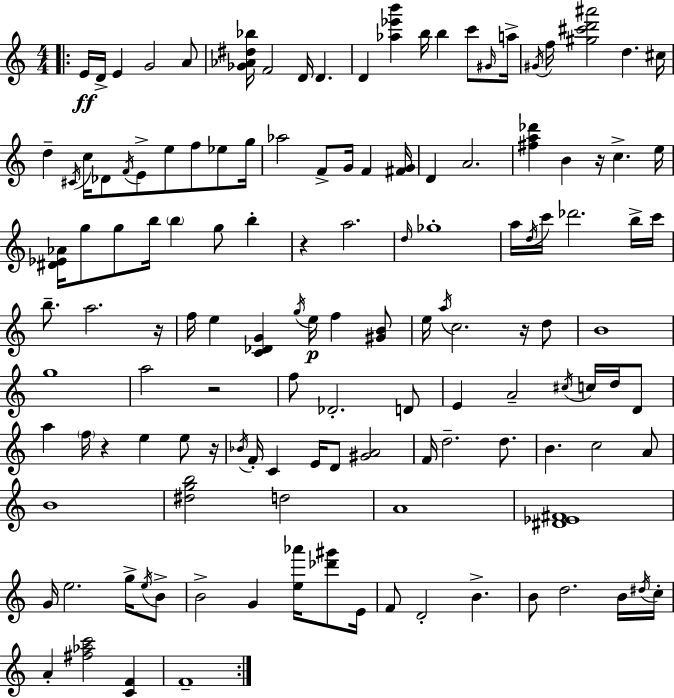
X:1
T:
M:4/4
L:1/8
K:C
|: !ff!E/2 !accent!D/2 E2 G4 A | [_G_A^d_b]/2 F4 =D/2 =D3 | D2 [_a_e'b']2 b/2 b2 c' {^G/2} !accent!=a/2 | {/^G/2} f/2 [^g^c'd'^a']4 d3 ^c/2 |
!tenuto!d2 {/^C/2} =c/2 _D {/F/2} !accent!E e f _e g/2 | _a4 !accent!F G/2 F2 [^FG]/2 | D2 A6 | [^fa_d']2 B2 z/2 !accent!c3 e/2 |
[^D_E_A]/2 g g b/2 b2 g .b2 | z2 a6 | {d/2} ._g8 | a/2 {/d/2} c'/2 _d'6 !accent!b/2 c'/2 |
!tenuto!b3/2 a6 z/2 | f/2 e2 [C_DG]2 {/g/2} !p!e/2 f2 [^GB] | e/2 {/a/2} c6 z/2 d | B8 |
g8 | a4 z4 | f ._D6 =D | E2 !tenuto!A4 {/^c/2} =c/2 d/2 D |
a2 f/2 z2 e2 e z/2 | {/_B/2} .F/2 C2 E/2 D [^GA]4 | F/2 !tenuto!d6 d3/2 | B3 c4 A |
B8 | [^dgb]4 =d4 | A8 | [^D_E^F]8 |
G/2 e6 !accent!g/2 {/e/2} !accent!B | !accent!B4 G2 [e_a']/2 [_d'^g'] E/2 | F .D4 !accent!B3 | B d6 B/2 {/^d/2} .c/2 |
.A2 [^f_ac']4 [C=F]2 | !tenuto!F8 :|